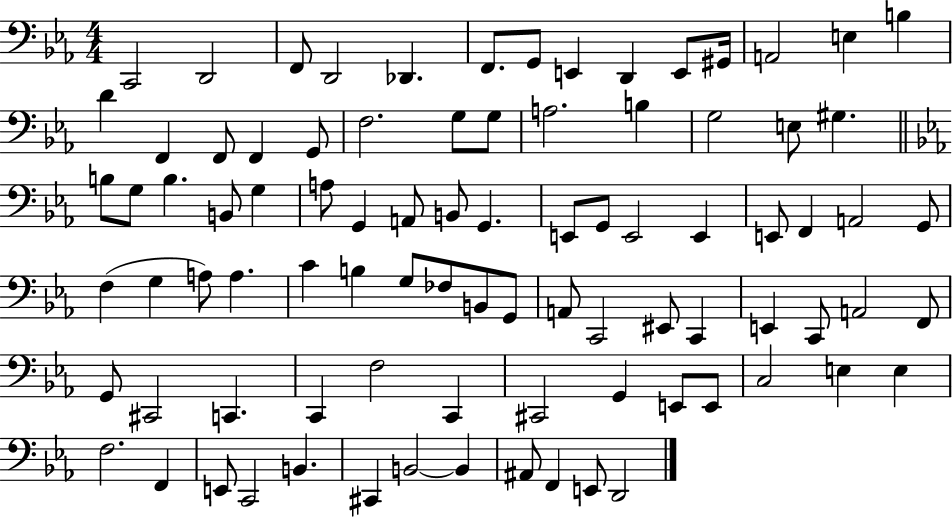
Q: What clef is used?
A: bass